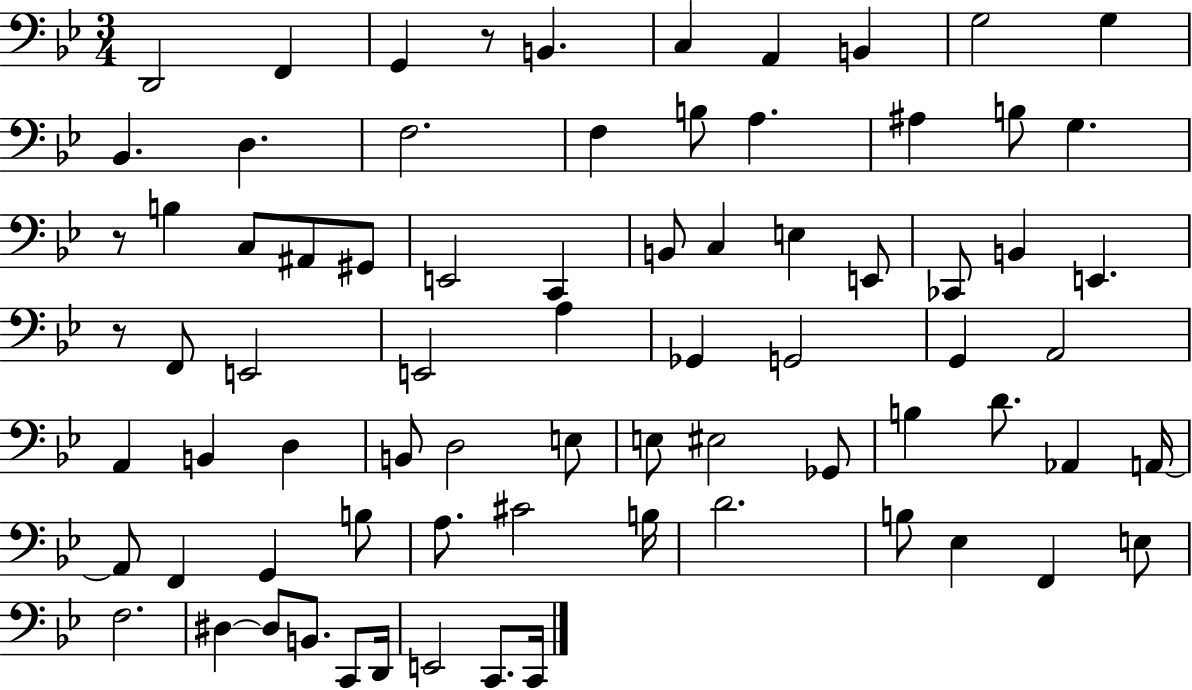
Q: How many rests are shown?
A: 3